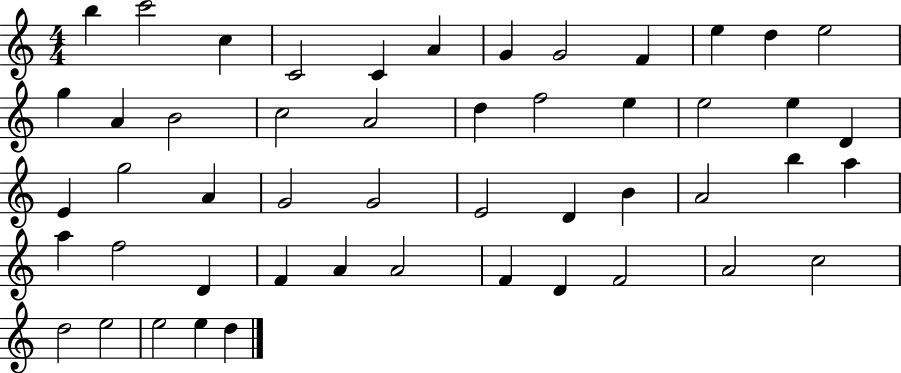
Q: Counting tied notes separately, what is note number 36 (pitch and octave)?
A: F5